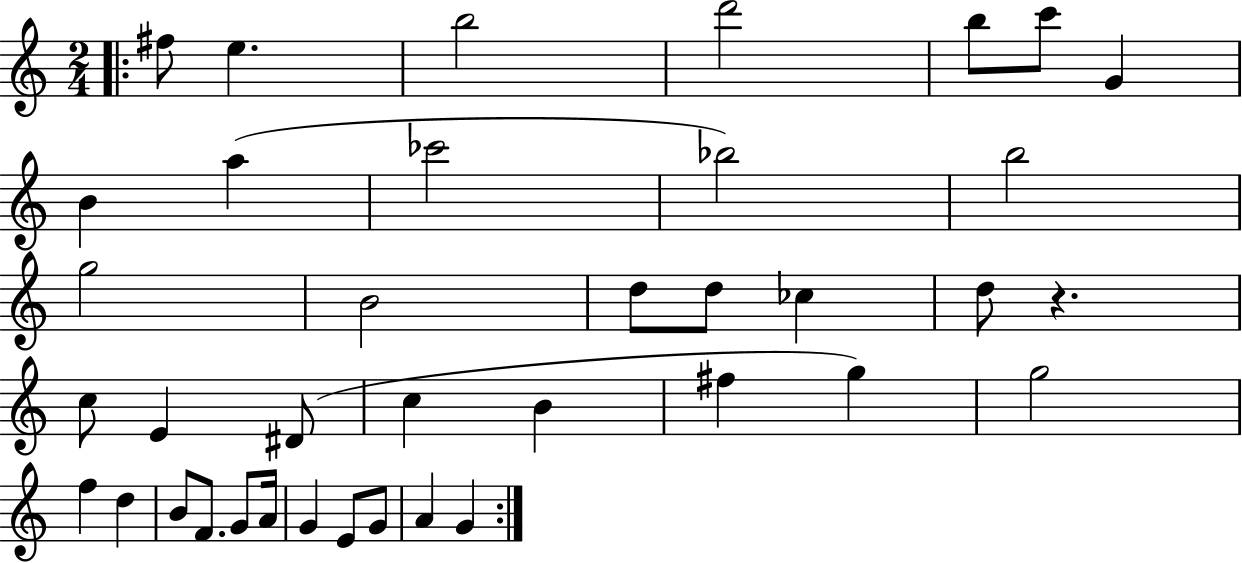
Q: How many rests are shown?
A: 1